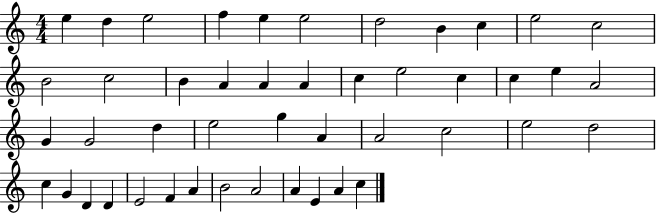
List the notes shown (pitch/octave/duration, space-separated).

E5/q D5/q E5/h F5/q E5/q E5/h D5/h B4/q C5/q E5/h C5/h B4/h C5/h B4/q A4/q A4/q A4/q C5/q E5/h C5/q C5/q E5/q A4/h G4/q G4/h D5/q E5/h G5/q A4/q A4/h C5/h E5/h D5/h C5/q G4/q D4/q D4/q E4/h F4/q A4/q B4/h A4/h A4/q E4/q A4/q C5/q